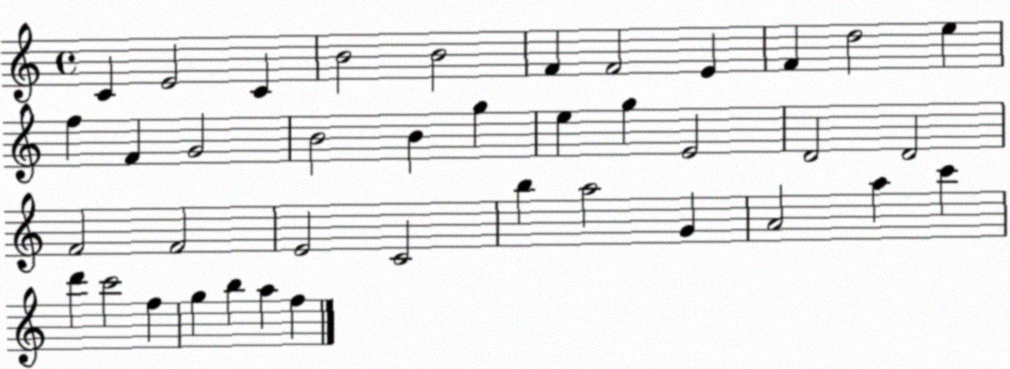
X:1
T:
M:C
L:1/8
K:C
C2 E4 C2 | B4 B4 | F2 F4 E2 | F2 d4 e2 |
f2 F2 G4 | B4 B2 g2 | e2 g2 E4 | D4 D4 |
F4 F4 | E4 C4 | b2 a4 G2 | A4 a2 c'2 |
d'2 c'4 f2 | g2 b2 a2 f2 |]